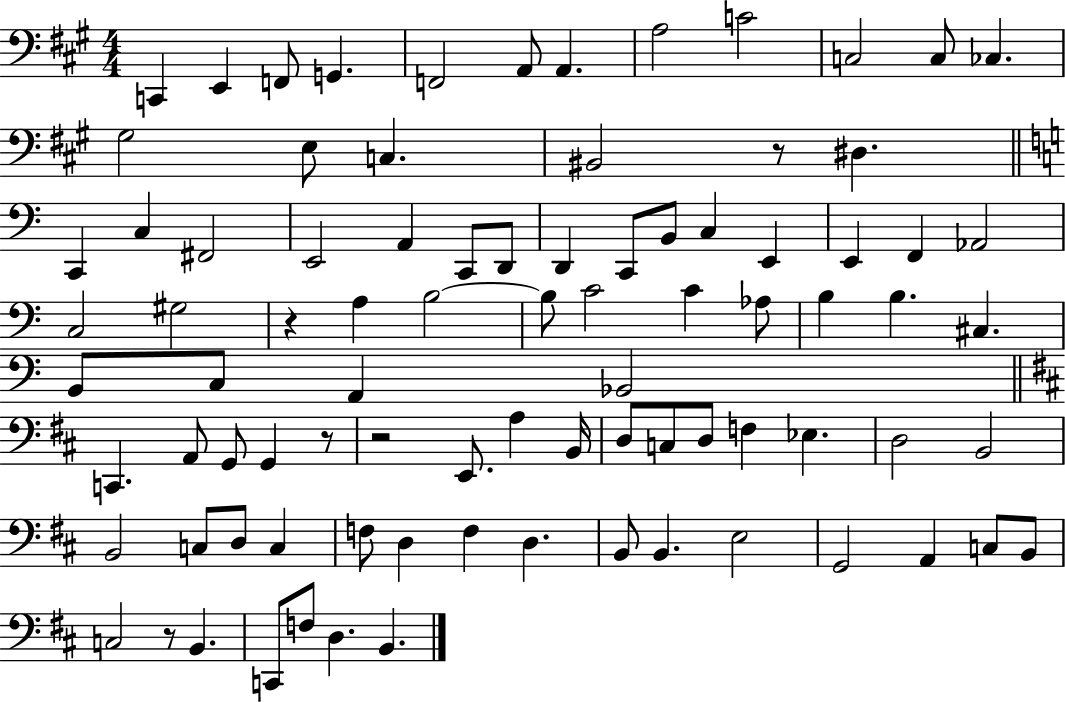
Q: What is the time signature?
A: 4/4